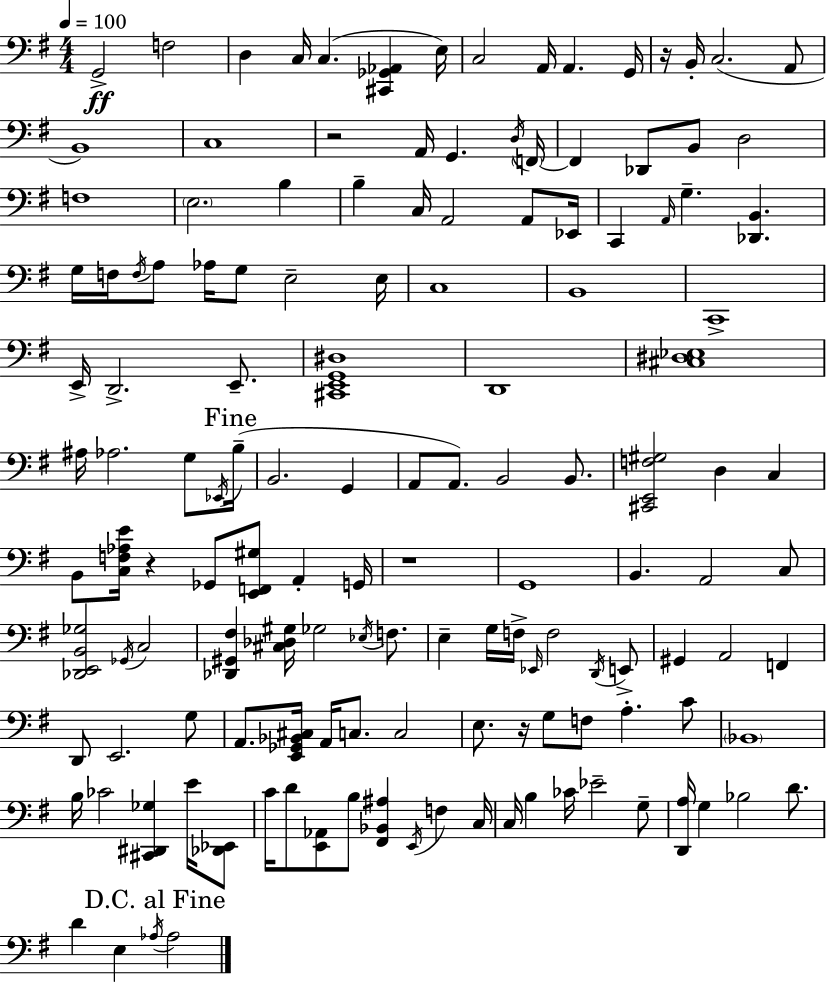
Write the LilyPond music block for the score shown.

{
  \clef bass
  \numericTimeSignature
  \time 4/4
  \key e \minor
  \tempo 4 = 100
  g,2->\ff f2 | d4 c16 c4.( <cis, ges, aes,>4 e16) | c2 a,16 a,4. g,16 | r16 b,16-. c2.( a,8 | \break b,1) | c1 | r2 a,16 g,4. \acciaccatura { d16 } \parenthesize f,16~ | f,4 des,8 b,8 d2 | \break f1 | \parenthesize e2. b4 | b4-- c16 a,2 a,8 ees,16 | c,4 \grace { a,16 } g4.-- <des, b,>4. | \break g16 f16 \acciaccatura { f16 } a8 aes16 g8 e2-- e16 | c1 | b,1 | c,1-> | \break e,16-> d,2.-> e,8.-- | <cis, e, g, dis>1 | d,1 | <cis dis ees>1 | \break ais16 aes2. g8 \acciaccatura { ees,16 }( b16-- | \once \override Score.RehearsalMark.break-visibility = #begin-of-line-invisible \once \override Score.RehearsalMark.self-alignment-X = #RIGHT \mark "Fine" b,2. g,4 | a,8 a,8.) b,2 b,8. | <cis, e, f gis>2 d4 c4 | \break b,8 <c f aes e'>16 r4 ges,8 <e, f, gis>8 a,4-. g,16 | r1 | g,1 | b,4. a,2 c8 | \break <des, e, b, ges>2 \acciaccatura { ges,16 } c2 | <des, gis, fis>4 <cis des gis>16 ges2 \acciaccatura { ees16 } f8. | e4-- g16 f16-> \grace { ees,16 } f2 \acciaccatura { d,16 } e,8-> | gis,4 a,2 f,4 | \break d,8 e,2. g8 | a,8. <e, ges, bes, cis>16 a,16 c8. c2 | e8. r16 g8 f8 a4.-. c'8 | \parenthesize bes,1 | \break b16 ces'2 <cis, dis, ges>4 e'16 <des, ees,>8 | c'16 d'8 <e, aes,>8 b8 <fis, bes, ais>4 \acciaccatura { e,16 } f4 c16 | c16 b4 ces'16 ees'2-- g8-- | <d, a>16 g4 bes2 d'8. | \break d'4 e4 \acciaccatura { aes16 } aes2 | \once \override Score.RehearsalMark.break-visibility = #begin-of-line-invisible \once \override Score.RehearsalMark.self-alignment-X = #RIGHT \mark "D.C. al Fine" \bar "|."
}